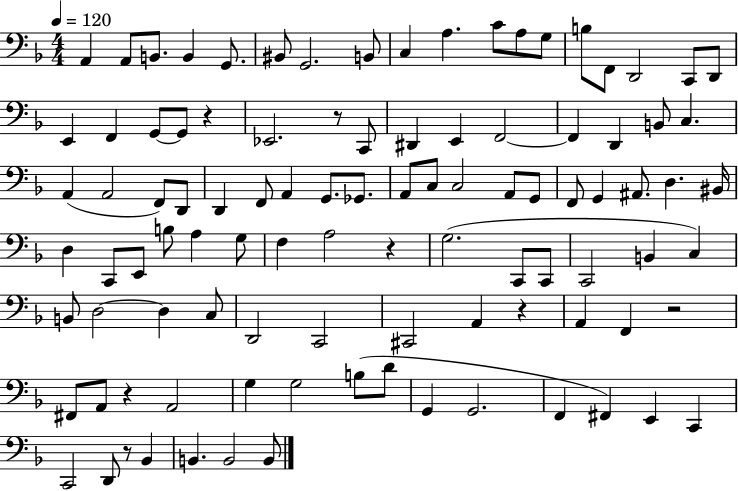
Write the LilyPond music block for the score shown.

{
  \clef bass
  \numericTimeSignature
  \time 4/4
  \key f \major
  \tempo 4 = 120
  a,4 a,8 b,8. b,4 g,8. | bis,8 g,2. b,8 | c4 a4. c'8 a8 g8 | b8 f,8 d,2 c,8 d,8 | \break e,4 f,4 g,8~ g,8 r4 | ees,2. r8 c,8 | dis,4 e,4 f,2~ | f,4 d,4 b,8 c4. | \break a,4( a,2 f,8) d,8 | d,4 f,8 a,4 g,8. ges,8. | a,8 c8 c2 a,8 g,8 | f,8 g,4 ais,8. d4. bis,16 | \break d4 c,8 e,8 b8 a4 g8 | f4 a2 r4 | g2.( c,8 c,8 | c,2 b,4 c4) | \break b,8 d2~ d4 c8 | d,2 c,2 | cis,2 a,4 r4 | a,4 f,4 r2 | \break fis,8 a,8 r4 a,2 | g4 g2 b8( d'8 | g,4 g,2. | f,4 fis,4) e,4 c,4 | \break c,2 d,8 r8 bes,4 | b,4. b,2 b,8 | \bar "|."
}